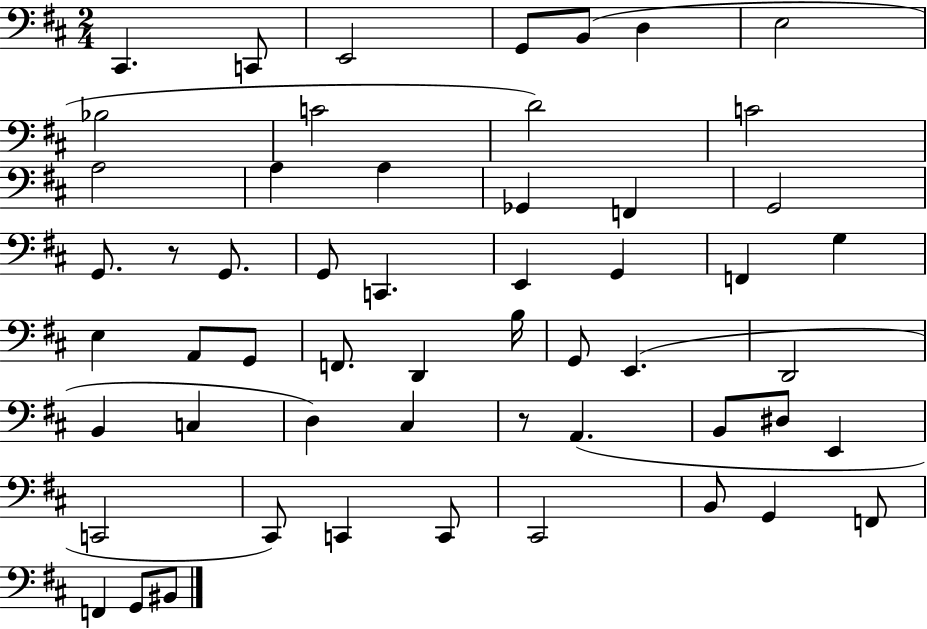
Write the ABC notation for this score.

X:1
T:
M:2/4
L:1/8
K:D clef=bass
C,,3 =C,, | E,,4 | G,, (B,, D,2 | E,4 |
_B,4 | =C4 | D4) | =C4 |
A,4 | A,2 A,2 | _G,,2 =F,,2 | G,,4 |
G,,3/2 z G,,3/2 | G,, =C,,3 | E,,2 G,,2 | =F,,2 G,2 |
E,2 A,, G,, | =F,,3/2 D,,2 B,/2 | G,, (E,,3 | D,,4 |
B,,2 =C,2 | D,2) C,2 | z (A,,3 | B,, ^D, E,,2 |
=C,,4 | C,,) =C,,2 =C,, | C,,4 | B,, G,,2 =F,, |
=F,,2 G,, ^B,, |]